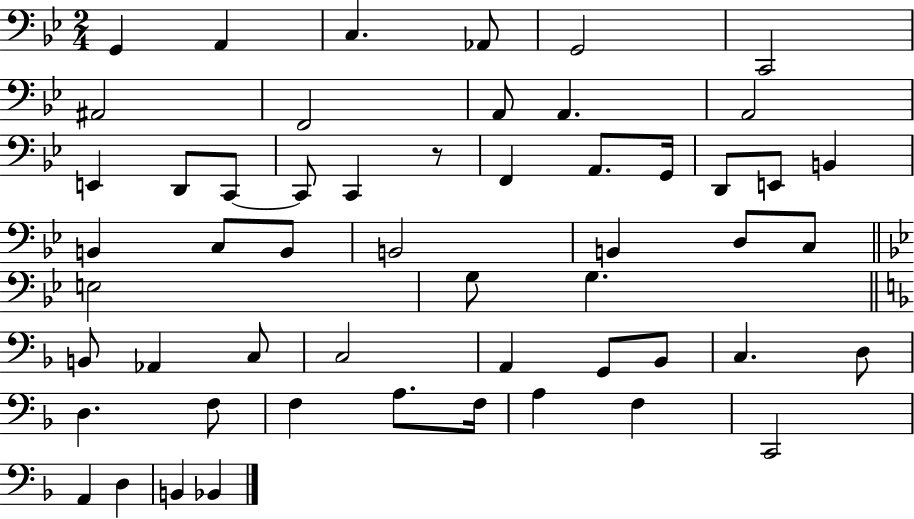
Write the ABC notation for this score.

X:1
T:
M:2/4
L:1/8
K:Bb clef=bass
G,,2 A,,2 | C,3 _A,, | G,,4 | C,,4 |
^A,,4 | F,,4 | A,, A,,3 | A,,4 |
=E,,2 D,, C,,- | C,, C,,2 z | F,,2 A,,3/2 G,,/2 | D,, =E,, =B,,2 |
=B,,2 C, =B,, | =B,,4 | =B,,2 D, C, ||
K:Bb clef=bass
=E,4 | G, G,3 ||
K:Dm clef=bass
=B,, _A,,2 C, | C,4 | A,,2 G,, B,, | C,3 D, |
D,3 F, | F,2 A,3/2 F,/2 | A,2 F,2 | C,,4 |
A,,2 D,2 | =B,,2 _B,,2 |]